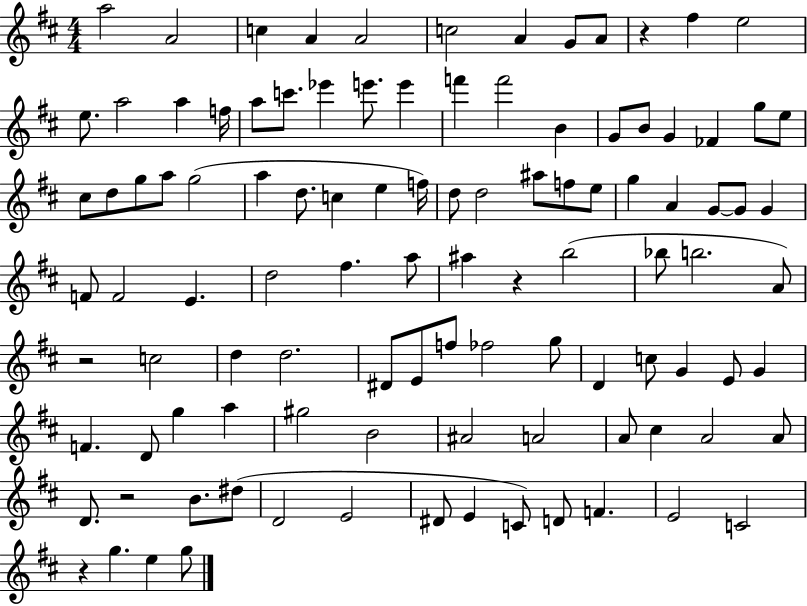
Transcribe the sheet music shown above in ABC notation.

X:1
T:
M:4/4
L:1/8
K:D
a4 A4 | =c2 A2 A4 | =c4 A2 G A | z2 f2 e4 |
e3/2 a4 a2 =f/2 | a =c'3/2 _e'2 =e'3/2 =e'2 | =f'2 =f'4 B2 | G B G2 _F2 g e |
c d g a (g4 | a2 d3/2 =c2 e2 =f/2) | d d4 ^a =f e | g2 A2 G- G G2 |
=F =F4 E3 | d4 f3 a | ^a2 z2 (b4 | _b =b6 A) |
z4 =c4 | d2 d6 | ^D E =f _f4 g | D2 =c G2 E G2 |
=F3 D g2 a2 | ^g4 B4 | ^A4 =A4 | A c2 A4 A |
D3/2 z4 B3/2 (^d | D4 E4 | ^D E2 =C) =D =F3 | E4 =C4 |
z2 g3 e2 g |]